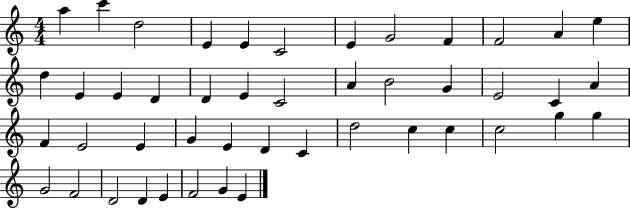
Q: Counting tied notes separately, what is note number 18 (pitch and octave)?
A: E4